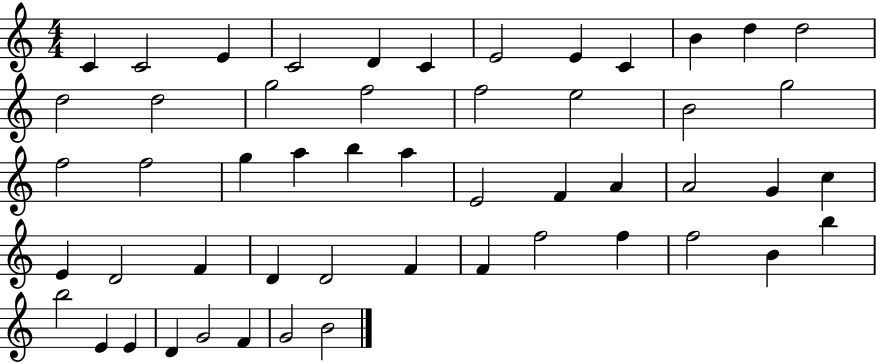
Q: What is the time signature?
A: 4/4